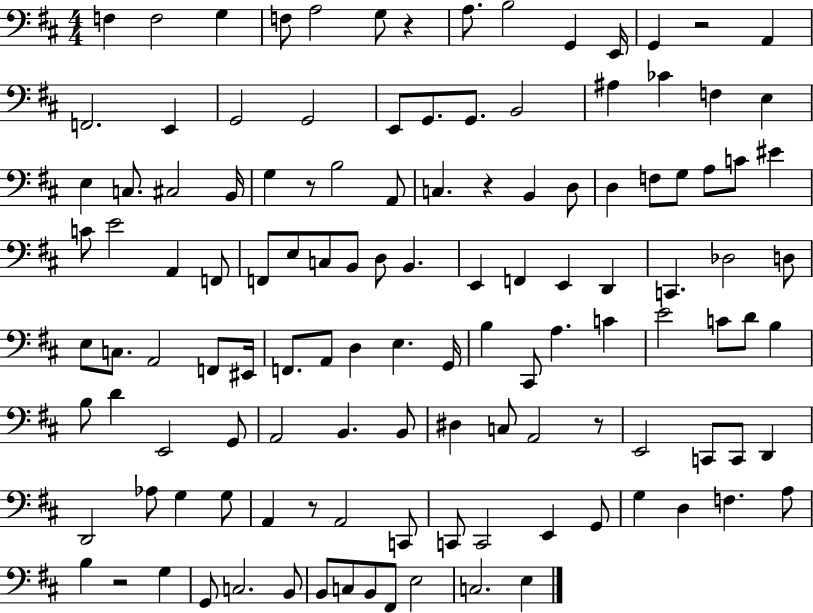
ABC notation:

X:1
T:
M:4/4
L:1/8
K:D clef=bass
=F,2 =F,4 G,2 | =F, A,4 G, z2 | A,3/2 B,4 G,,2 E,,/2 | G,,2 z4 A,,2 |
=F,,6 E,,2 | G,,4 G,,4 | E,, G,,3/2 G,,3/2 B,,4 | ^A,2 _C2 =F,2 E,2 |
E,2 =C,3/2 ^C,4 B,,/2 | G,2 z B,4 A,, | =C,3 z2 B,,2 D, | D,2 =F, G, A, =C ^E2 |
=C E4 A,,2 =F,, | =F,, E, =C, B,, D, B,,3 | E,,2 =F,,2 E,,2 D,,2 | =C,,3 _D,4 =D, |
E, =C,3/2 A,,4 =F,, ^E,,/2 | =F,,3/2 A,, D,2 E,3 G,,/2 | B,2 C,, A,3 =C2 | E4 =C D B,2 |
B, D2 E,,4 G,, | A,,4 B,,3 B,, | ^D,2 =C, A,,4 z | E,,4 =C,, =C,, D,,2 |
D,,4 _A, G,2 G, | A,,2 z A,,4 =C,, | =C,, =C,,4 E,,2 G,, | G,2 D,2 =F,3 A, |
B,2 z4 G,2 | G,, =C,6 B,, | B,, =C, B,, F,, E,4 | =C,6 E,2 |]